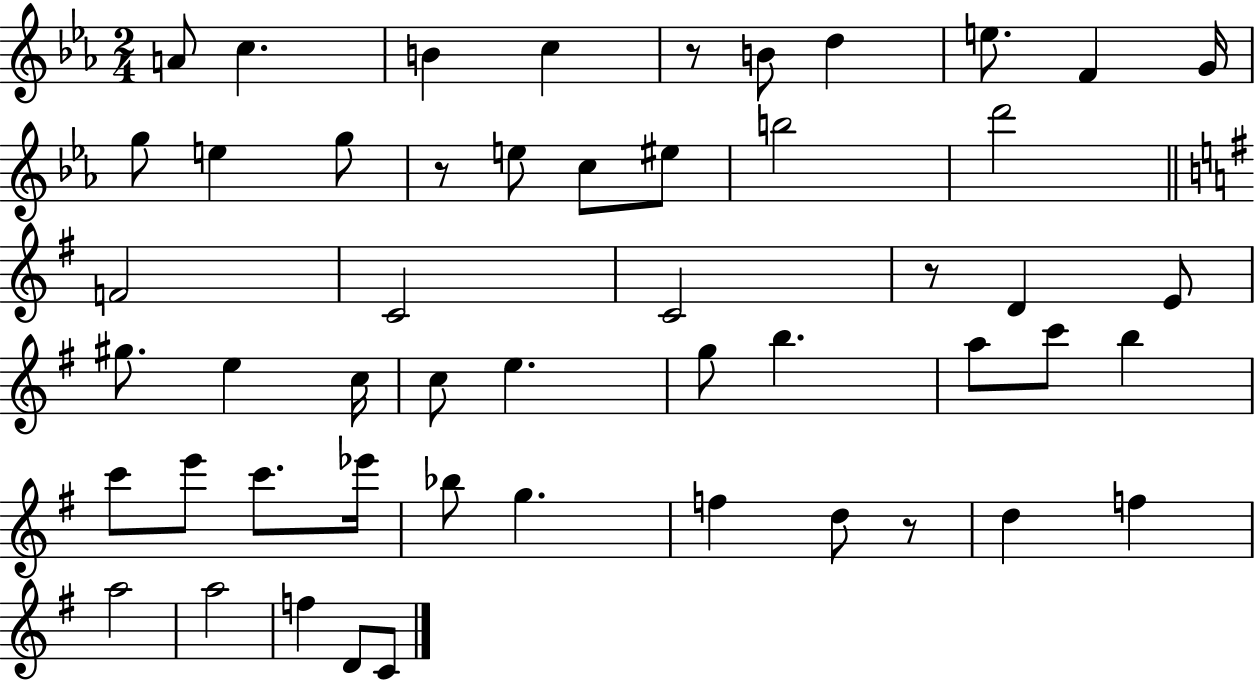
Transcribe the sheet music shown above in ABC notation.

X:1
T:
M:2/4
L:1/8
K:Eb
=A c3 | =B2 c2 | z =B d2 | =e3/2 F2 G/2 |
g =e2 g | z =e c ^e | =b4 | d'4 ||
K:Em
=F4 | C4 | C4 | z D2 E |
^g3/2 e2 c/2 | c e3 | g b3 | a c' b2 |
c' e' c'3/2 _e'/2 | _b g3 | =f2 d z | d2 =f2 |
a4 | a4 | =f2 D C |]